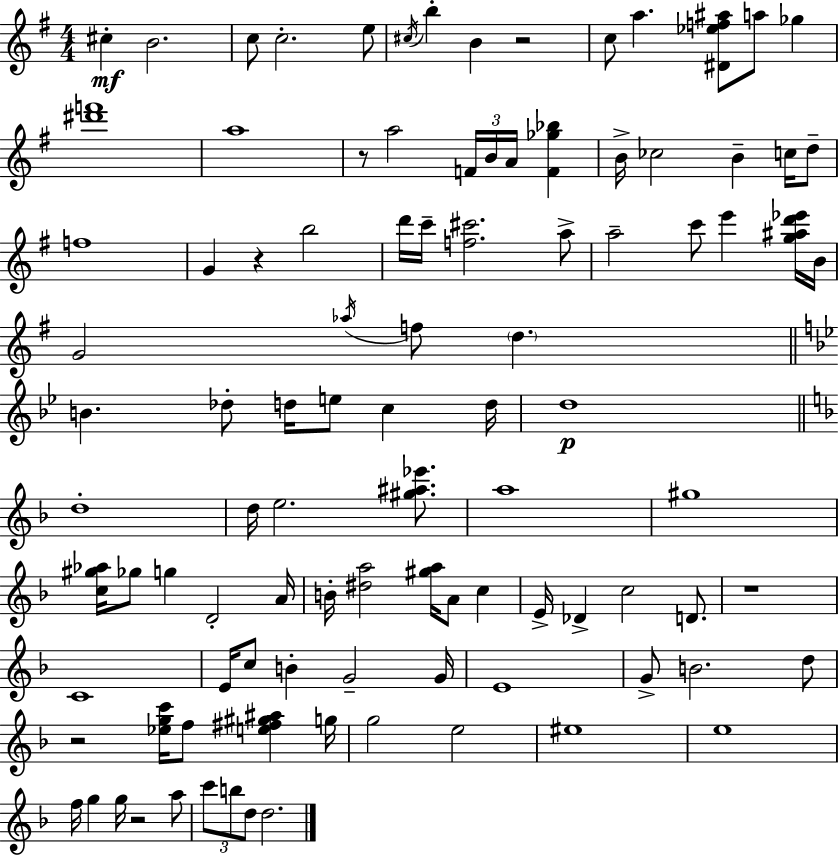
X:1
T:
M:4/4
L:1/8
K:Em
!mf!.^c2 B6 | c .c6 e | {/^c/2} .b2 B2 z4 | c a3 [^D_e=f^a] =a _g2 |
[^d'=f']8 | a8 | z a4 (3=F/2 B/2 A/2 [=F_g_b]2 | !accent!B/2 _c4 !tenuto!B2 =c/2 !tenuto!d |
=f8 | G2 z2 b4 | d'/2 !tenuto!c'/2 [=f^c']6 !accent!a | !tenuto!a4 c' e'2 [g^ad'_e']/2 B/2 |
G4 {/_a/2} =f d3 ||
K:Gm
=B3 ._d =d/2 =e c2 =d/2 | !p!d8 ||
K:F
.d8 | d/2 e6 [^g^a_e']3/2 | a8 | ^g8 |
[c^g_a]/2 _g =g2 .D4 =A/2 | .=B/2 [^da]4 [^ga]/2 A c2 | !accent!E/2 !accent!_D2 c4 =D3/2 | z8 |
C8 | E/2 c .=B2 !tenuto!G4 G/2 | E8 | !accent!G =B6 d |
z4 [_egc']/2 f [=e^f^g^a]2 =g/2 | g4 e4 | ^e8 | e8 |
f/2 g2 g/2 z4 a | (3c' =b d d6 |]